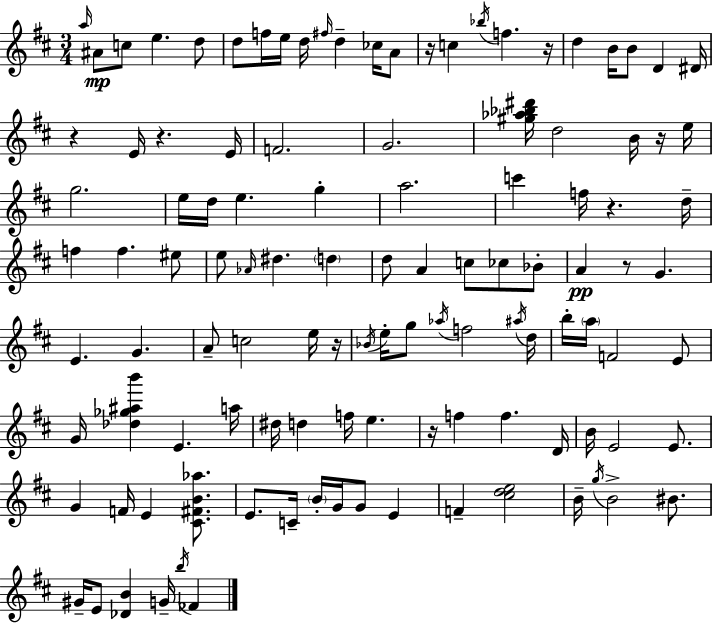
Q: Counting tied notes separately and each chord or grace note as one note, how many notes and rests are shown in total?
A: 113